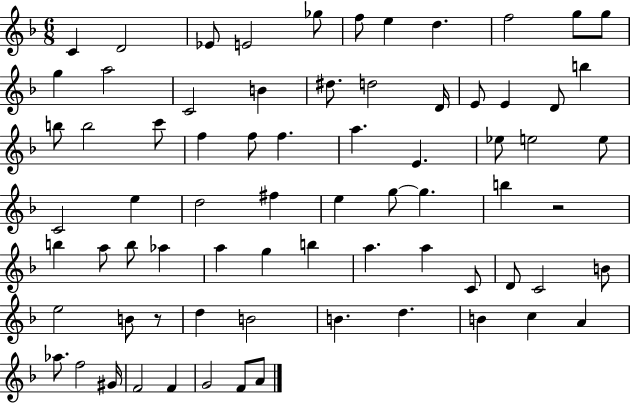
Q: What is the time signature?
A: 6/8